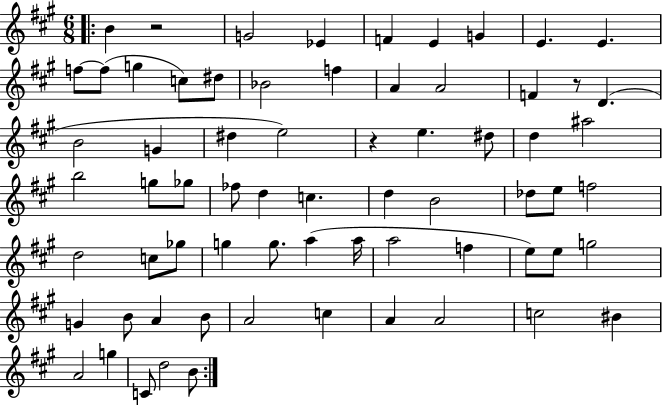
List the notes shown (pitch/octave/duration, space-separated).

B4/q R/h G4/h Eb4/q F4/q E4/q G4/q E4/q. E4/q. F5/e F5/e G5/q C5/e D#5/e Bb4/h F5/q A4/q A4/h F4/q R/e D4/q. B4/h G4/q D#5/q E5/h R/q E5/q. D#5/e D5/q A#5/h B5/h G5/e Gb5/e Fb5/e D5/q C5/q. D5/q B4/h Db5/e E5/e F5/h D5/h C5/e Gb5/e G5/q G5/e. A5/q A5/s A5/h F5/q E5/e E5/e G5/h G4/q B4/e A4/q B4/e A4/h C5/q A4/q A4/h C5/h B#4/q A4/h G5/q C4/e D5/h B4/e